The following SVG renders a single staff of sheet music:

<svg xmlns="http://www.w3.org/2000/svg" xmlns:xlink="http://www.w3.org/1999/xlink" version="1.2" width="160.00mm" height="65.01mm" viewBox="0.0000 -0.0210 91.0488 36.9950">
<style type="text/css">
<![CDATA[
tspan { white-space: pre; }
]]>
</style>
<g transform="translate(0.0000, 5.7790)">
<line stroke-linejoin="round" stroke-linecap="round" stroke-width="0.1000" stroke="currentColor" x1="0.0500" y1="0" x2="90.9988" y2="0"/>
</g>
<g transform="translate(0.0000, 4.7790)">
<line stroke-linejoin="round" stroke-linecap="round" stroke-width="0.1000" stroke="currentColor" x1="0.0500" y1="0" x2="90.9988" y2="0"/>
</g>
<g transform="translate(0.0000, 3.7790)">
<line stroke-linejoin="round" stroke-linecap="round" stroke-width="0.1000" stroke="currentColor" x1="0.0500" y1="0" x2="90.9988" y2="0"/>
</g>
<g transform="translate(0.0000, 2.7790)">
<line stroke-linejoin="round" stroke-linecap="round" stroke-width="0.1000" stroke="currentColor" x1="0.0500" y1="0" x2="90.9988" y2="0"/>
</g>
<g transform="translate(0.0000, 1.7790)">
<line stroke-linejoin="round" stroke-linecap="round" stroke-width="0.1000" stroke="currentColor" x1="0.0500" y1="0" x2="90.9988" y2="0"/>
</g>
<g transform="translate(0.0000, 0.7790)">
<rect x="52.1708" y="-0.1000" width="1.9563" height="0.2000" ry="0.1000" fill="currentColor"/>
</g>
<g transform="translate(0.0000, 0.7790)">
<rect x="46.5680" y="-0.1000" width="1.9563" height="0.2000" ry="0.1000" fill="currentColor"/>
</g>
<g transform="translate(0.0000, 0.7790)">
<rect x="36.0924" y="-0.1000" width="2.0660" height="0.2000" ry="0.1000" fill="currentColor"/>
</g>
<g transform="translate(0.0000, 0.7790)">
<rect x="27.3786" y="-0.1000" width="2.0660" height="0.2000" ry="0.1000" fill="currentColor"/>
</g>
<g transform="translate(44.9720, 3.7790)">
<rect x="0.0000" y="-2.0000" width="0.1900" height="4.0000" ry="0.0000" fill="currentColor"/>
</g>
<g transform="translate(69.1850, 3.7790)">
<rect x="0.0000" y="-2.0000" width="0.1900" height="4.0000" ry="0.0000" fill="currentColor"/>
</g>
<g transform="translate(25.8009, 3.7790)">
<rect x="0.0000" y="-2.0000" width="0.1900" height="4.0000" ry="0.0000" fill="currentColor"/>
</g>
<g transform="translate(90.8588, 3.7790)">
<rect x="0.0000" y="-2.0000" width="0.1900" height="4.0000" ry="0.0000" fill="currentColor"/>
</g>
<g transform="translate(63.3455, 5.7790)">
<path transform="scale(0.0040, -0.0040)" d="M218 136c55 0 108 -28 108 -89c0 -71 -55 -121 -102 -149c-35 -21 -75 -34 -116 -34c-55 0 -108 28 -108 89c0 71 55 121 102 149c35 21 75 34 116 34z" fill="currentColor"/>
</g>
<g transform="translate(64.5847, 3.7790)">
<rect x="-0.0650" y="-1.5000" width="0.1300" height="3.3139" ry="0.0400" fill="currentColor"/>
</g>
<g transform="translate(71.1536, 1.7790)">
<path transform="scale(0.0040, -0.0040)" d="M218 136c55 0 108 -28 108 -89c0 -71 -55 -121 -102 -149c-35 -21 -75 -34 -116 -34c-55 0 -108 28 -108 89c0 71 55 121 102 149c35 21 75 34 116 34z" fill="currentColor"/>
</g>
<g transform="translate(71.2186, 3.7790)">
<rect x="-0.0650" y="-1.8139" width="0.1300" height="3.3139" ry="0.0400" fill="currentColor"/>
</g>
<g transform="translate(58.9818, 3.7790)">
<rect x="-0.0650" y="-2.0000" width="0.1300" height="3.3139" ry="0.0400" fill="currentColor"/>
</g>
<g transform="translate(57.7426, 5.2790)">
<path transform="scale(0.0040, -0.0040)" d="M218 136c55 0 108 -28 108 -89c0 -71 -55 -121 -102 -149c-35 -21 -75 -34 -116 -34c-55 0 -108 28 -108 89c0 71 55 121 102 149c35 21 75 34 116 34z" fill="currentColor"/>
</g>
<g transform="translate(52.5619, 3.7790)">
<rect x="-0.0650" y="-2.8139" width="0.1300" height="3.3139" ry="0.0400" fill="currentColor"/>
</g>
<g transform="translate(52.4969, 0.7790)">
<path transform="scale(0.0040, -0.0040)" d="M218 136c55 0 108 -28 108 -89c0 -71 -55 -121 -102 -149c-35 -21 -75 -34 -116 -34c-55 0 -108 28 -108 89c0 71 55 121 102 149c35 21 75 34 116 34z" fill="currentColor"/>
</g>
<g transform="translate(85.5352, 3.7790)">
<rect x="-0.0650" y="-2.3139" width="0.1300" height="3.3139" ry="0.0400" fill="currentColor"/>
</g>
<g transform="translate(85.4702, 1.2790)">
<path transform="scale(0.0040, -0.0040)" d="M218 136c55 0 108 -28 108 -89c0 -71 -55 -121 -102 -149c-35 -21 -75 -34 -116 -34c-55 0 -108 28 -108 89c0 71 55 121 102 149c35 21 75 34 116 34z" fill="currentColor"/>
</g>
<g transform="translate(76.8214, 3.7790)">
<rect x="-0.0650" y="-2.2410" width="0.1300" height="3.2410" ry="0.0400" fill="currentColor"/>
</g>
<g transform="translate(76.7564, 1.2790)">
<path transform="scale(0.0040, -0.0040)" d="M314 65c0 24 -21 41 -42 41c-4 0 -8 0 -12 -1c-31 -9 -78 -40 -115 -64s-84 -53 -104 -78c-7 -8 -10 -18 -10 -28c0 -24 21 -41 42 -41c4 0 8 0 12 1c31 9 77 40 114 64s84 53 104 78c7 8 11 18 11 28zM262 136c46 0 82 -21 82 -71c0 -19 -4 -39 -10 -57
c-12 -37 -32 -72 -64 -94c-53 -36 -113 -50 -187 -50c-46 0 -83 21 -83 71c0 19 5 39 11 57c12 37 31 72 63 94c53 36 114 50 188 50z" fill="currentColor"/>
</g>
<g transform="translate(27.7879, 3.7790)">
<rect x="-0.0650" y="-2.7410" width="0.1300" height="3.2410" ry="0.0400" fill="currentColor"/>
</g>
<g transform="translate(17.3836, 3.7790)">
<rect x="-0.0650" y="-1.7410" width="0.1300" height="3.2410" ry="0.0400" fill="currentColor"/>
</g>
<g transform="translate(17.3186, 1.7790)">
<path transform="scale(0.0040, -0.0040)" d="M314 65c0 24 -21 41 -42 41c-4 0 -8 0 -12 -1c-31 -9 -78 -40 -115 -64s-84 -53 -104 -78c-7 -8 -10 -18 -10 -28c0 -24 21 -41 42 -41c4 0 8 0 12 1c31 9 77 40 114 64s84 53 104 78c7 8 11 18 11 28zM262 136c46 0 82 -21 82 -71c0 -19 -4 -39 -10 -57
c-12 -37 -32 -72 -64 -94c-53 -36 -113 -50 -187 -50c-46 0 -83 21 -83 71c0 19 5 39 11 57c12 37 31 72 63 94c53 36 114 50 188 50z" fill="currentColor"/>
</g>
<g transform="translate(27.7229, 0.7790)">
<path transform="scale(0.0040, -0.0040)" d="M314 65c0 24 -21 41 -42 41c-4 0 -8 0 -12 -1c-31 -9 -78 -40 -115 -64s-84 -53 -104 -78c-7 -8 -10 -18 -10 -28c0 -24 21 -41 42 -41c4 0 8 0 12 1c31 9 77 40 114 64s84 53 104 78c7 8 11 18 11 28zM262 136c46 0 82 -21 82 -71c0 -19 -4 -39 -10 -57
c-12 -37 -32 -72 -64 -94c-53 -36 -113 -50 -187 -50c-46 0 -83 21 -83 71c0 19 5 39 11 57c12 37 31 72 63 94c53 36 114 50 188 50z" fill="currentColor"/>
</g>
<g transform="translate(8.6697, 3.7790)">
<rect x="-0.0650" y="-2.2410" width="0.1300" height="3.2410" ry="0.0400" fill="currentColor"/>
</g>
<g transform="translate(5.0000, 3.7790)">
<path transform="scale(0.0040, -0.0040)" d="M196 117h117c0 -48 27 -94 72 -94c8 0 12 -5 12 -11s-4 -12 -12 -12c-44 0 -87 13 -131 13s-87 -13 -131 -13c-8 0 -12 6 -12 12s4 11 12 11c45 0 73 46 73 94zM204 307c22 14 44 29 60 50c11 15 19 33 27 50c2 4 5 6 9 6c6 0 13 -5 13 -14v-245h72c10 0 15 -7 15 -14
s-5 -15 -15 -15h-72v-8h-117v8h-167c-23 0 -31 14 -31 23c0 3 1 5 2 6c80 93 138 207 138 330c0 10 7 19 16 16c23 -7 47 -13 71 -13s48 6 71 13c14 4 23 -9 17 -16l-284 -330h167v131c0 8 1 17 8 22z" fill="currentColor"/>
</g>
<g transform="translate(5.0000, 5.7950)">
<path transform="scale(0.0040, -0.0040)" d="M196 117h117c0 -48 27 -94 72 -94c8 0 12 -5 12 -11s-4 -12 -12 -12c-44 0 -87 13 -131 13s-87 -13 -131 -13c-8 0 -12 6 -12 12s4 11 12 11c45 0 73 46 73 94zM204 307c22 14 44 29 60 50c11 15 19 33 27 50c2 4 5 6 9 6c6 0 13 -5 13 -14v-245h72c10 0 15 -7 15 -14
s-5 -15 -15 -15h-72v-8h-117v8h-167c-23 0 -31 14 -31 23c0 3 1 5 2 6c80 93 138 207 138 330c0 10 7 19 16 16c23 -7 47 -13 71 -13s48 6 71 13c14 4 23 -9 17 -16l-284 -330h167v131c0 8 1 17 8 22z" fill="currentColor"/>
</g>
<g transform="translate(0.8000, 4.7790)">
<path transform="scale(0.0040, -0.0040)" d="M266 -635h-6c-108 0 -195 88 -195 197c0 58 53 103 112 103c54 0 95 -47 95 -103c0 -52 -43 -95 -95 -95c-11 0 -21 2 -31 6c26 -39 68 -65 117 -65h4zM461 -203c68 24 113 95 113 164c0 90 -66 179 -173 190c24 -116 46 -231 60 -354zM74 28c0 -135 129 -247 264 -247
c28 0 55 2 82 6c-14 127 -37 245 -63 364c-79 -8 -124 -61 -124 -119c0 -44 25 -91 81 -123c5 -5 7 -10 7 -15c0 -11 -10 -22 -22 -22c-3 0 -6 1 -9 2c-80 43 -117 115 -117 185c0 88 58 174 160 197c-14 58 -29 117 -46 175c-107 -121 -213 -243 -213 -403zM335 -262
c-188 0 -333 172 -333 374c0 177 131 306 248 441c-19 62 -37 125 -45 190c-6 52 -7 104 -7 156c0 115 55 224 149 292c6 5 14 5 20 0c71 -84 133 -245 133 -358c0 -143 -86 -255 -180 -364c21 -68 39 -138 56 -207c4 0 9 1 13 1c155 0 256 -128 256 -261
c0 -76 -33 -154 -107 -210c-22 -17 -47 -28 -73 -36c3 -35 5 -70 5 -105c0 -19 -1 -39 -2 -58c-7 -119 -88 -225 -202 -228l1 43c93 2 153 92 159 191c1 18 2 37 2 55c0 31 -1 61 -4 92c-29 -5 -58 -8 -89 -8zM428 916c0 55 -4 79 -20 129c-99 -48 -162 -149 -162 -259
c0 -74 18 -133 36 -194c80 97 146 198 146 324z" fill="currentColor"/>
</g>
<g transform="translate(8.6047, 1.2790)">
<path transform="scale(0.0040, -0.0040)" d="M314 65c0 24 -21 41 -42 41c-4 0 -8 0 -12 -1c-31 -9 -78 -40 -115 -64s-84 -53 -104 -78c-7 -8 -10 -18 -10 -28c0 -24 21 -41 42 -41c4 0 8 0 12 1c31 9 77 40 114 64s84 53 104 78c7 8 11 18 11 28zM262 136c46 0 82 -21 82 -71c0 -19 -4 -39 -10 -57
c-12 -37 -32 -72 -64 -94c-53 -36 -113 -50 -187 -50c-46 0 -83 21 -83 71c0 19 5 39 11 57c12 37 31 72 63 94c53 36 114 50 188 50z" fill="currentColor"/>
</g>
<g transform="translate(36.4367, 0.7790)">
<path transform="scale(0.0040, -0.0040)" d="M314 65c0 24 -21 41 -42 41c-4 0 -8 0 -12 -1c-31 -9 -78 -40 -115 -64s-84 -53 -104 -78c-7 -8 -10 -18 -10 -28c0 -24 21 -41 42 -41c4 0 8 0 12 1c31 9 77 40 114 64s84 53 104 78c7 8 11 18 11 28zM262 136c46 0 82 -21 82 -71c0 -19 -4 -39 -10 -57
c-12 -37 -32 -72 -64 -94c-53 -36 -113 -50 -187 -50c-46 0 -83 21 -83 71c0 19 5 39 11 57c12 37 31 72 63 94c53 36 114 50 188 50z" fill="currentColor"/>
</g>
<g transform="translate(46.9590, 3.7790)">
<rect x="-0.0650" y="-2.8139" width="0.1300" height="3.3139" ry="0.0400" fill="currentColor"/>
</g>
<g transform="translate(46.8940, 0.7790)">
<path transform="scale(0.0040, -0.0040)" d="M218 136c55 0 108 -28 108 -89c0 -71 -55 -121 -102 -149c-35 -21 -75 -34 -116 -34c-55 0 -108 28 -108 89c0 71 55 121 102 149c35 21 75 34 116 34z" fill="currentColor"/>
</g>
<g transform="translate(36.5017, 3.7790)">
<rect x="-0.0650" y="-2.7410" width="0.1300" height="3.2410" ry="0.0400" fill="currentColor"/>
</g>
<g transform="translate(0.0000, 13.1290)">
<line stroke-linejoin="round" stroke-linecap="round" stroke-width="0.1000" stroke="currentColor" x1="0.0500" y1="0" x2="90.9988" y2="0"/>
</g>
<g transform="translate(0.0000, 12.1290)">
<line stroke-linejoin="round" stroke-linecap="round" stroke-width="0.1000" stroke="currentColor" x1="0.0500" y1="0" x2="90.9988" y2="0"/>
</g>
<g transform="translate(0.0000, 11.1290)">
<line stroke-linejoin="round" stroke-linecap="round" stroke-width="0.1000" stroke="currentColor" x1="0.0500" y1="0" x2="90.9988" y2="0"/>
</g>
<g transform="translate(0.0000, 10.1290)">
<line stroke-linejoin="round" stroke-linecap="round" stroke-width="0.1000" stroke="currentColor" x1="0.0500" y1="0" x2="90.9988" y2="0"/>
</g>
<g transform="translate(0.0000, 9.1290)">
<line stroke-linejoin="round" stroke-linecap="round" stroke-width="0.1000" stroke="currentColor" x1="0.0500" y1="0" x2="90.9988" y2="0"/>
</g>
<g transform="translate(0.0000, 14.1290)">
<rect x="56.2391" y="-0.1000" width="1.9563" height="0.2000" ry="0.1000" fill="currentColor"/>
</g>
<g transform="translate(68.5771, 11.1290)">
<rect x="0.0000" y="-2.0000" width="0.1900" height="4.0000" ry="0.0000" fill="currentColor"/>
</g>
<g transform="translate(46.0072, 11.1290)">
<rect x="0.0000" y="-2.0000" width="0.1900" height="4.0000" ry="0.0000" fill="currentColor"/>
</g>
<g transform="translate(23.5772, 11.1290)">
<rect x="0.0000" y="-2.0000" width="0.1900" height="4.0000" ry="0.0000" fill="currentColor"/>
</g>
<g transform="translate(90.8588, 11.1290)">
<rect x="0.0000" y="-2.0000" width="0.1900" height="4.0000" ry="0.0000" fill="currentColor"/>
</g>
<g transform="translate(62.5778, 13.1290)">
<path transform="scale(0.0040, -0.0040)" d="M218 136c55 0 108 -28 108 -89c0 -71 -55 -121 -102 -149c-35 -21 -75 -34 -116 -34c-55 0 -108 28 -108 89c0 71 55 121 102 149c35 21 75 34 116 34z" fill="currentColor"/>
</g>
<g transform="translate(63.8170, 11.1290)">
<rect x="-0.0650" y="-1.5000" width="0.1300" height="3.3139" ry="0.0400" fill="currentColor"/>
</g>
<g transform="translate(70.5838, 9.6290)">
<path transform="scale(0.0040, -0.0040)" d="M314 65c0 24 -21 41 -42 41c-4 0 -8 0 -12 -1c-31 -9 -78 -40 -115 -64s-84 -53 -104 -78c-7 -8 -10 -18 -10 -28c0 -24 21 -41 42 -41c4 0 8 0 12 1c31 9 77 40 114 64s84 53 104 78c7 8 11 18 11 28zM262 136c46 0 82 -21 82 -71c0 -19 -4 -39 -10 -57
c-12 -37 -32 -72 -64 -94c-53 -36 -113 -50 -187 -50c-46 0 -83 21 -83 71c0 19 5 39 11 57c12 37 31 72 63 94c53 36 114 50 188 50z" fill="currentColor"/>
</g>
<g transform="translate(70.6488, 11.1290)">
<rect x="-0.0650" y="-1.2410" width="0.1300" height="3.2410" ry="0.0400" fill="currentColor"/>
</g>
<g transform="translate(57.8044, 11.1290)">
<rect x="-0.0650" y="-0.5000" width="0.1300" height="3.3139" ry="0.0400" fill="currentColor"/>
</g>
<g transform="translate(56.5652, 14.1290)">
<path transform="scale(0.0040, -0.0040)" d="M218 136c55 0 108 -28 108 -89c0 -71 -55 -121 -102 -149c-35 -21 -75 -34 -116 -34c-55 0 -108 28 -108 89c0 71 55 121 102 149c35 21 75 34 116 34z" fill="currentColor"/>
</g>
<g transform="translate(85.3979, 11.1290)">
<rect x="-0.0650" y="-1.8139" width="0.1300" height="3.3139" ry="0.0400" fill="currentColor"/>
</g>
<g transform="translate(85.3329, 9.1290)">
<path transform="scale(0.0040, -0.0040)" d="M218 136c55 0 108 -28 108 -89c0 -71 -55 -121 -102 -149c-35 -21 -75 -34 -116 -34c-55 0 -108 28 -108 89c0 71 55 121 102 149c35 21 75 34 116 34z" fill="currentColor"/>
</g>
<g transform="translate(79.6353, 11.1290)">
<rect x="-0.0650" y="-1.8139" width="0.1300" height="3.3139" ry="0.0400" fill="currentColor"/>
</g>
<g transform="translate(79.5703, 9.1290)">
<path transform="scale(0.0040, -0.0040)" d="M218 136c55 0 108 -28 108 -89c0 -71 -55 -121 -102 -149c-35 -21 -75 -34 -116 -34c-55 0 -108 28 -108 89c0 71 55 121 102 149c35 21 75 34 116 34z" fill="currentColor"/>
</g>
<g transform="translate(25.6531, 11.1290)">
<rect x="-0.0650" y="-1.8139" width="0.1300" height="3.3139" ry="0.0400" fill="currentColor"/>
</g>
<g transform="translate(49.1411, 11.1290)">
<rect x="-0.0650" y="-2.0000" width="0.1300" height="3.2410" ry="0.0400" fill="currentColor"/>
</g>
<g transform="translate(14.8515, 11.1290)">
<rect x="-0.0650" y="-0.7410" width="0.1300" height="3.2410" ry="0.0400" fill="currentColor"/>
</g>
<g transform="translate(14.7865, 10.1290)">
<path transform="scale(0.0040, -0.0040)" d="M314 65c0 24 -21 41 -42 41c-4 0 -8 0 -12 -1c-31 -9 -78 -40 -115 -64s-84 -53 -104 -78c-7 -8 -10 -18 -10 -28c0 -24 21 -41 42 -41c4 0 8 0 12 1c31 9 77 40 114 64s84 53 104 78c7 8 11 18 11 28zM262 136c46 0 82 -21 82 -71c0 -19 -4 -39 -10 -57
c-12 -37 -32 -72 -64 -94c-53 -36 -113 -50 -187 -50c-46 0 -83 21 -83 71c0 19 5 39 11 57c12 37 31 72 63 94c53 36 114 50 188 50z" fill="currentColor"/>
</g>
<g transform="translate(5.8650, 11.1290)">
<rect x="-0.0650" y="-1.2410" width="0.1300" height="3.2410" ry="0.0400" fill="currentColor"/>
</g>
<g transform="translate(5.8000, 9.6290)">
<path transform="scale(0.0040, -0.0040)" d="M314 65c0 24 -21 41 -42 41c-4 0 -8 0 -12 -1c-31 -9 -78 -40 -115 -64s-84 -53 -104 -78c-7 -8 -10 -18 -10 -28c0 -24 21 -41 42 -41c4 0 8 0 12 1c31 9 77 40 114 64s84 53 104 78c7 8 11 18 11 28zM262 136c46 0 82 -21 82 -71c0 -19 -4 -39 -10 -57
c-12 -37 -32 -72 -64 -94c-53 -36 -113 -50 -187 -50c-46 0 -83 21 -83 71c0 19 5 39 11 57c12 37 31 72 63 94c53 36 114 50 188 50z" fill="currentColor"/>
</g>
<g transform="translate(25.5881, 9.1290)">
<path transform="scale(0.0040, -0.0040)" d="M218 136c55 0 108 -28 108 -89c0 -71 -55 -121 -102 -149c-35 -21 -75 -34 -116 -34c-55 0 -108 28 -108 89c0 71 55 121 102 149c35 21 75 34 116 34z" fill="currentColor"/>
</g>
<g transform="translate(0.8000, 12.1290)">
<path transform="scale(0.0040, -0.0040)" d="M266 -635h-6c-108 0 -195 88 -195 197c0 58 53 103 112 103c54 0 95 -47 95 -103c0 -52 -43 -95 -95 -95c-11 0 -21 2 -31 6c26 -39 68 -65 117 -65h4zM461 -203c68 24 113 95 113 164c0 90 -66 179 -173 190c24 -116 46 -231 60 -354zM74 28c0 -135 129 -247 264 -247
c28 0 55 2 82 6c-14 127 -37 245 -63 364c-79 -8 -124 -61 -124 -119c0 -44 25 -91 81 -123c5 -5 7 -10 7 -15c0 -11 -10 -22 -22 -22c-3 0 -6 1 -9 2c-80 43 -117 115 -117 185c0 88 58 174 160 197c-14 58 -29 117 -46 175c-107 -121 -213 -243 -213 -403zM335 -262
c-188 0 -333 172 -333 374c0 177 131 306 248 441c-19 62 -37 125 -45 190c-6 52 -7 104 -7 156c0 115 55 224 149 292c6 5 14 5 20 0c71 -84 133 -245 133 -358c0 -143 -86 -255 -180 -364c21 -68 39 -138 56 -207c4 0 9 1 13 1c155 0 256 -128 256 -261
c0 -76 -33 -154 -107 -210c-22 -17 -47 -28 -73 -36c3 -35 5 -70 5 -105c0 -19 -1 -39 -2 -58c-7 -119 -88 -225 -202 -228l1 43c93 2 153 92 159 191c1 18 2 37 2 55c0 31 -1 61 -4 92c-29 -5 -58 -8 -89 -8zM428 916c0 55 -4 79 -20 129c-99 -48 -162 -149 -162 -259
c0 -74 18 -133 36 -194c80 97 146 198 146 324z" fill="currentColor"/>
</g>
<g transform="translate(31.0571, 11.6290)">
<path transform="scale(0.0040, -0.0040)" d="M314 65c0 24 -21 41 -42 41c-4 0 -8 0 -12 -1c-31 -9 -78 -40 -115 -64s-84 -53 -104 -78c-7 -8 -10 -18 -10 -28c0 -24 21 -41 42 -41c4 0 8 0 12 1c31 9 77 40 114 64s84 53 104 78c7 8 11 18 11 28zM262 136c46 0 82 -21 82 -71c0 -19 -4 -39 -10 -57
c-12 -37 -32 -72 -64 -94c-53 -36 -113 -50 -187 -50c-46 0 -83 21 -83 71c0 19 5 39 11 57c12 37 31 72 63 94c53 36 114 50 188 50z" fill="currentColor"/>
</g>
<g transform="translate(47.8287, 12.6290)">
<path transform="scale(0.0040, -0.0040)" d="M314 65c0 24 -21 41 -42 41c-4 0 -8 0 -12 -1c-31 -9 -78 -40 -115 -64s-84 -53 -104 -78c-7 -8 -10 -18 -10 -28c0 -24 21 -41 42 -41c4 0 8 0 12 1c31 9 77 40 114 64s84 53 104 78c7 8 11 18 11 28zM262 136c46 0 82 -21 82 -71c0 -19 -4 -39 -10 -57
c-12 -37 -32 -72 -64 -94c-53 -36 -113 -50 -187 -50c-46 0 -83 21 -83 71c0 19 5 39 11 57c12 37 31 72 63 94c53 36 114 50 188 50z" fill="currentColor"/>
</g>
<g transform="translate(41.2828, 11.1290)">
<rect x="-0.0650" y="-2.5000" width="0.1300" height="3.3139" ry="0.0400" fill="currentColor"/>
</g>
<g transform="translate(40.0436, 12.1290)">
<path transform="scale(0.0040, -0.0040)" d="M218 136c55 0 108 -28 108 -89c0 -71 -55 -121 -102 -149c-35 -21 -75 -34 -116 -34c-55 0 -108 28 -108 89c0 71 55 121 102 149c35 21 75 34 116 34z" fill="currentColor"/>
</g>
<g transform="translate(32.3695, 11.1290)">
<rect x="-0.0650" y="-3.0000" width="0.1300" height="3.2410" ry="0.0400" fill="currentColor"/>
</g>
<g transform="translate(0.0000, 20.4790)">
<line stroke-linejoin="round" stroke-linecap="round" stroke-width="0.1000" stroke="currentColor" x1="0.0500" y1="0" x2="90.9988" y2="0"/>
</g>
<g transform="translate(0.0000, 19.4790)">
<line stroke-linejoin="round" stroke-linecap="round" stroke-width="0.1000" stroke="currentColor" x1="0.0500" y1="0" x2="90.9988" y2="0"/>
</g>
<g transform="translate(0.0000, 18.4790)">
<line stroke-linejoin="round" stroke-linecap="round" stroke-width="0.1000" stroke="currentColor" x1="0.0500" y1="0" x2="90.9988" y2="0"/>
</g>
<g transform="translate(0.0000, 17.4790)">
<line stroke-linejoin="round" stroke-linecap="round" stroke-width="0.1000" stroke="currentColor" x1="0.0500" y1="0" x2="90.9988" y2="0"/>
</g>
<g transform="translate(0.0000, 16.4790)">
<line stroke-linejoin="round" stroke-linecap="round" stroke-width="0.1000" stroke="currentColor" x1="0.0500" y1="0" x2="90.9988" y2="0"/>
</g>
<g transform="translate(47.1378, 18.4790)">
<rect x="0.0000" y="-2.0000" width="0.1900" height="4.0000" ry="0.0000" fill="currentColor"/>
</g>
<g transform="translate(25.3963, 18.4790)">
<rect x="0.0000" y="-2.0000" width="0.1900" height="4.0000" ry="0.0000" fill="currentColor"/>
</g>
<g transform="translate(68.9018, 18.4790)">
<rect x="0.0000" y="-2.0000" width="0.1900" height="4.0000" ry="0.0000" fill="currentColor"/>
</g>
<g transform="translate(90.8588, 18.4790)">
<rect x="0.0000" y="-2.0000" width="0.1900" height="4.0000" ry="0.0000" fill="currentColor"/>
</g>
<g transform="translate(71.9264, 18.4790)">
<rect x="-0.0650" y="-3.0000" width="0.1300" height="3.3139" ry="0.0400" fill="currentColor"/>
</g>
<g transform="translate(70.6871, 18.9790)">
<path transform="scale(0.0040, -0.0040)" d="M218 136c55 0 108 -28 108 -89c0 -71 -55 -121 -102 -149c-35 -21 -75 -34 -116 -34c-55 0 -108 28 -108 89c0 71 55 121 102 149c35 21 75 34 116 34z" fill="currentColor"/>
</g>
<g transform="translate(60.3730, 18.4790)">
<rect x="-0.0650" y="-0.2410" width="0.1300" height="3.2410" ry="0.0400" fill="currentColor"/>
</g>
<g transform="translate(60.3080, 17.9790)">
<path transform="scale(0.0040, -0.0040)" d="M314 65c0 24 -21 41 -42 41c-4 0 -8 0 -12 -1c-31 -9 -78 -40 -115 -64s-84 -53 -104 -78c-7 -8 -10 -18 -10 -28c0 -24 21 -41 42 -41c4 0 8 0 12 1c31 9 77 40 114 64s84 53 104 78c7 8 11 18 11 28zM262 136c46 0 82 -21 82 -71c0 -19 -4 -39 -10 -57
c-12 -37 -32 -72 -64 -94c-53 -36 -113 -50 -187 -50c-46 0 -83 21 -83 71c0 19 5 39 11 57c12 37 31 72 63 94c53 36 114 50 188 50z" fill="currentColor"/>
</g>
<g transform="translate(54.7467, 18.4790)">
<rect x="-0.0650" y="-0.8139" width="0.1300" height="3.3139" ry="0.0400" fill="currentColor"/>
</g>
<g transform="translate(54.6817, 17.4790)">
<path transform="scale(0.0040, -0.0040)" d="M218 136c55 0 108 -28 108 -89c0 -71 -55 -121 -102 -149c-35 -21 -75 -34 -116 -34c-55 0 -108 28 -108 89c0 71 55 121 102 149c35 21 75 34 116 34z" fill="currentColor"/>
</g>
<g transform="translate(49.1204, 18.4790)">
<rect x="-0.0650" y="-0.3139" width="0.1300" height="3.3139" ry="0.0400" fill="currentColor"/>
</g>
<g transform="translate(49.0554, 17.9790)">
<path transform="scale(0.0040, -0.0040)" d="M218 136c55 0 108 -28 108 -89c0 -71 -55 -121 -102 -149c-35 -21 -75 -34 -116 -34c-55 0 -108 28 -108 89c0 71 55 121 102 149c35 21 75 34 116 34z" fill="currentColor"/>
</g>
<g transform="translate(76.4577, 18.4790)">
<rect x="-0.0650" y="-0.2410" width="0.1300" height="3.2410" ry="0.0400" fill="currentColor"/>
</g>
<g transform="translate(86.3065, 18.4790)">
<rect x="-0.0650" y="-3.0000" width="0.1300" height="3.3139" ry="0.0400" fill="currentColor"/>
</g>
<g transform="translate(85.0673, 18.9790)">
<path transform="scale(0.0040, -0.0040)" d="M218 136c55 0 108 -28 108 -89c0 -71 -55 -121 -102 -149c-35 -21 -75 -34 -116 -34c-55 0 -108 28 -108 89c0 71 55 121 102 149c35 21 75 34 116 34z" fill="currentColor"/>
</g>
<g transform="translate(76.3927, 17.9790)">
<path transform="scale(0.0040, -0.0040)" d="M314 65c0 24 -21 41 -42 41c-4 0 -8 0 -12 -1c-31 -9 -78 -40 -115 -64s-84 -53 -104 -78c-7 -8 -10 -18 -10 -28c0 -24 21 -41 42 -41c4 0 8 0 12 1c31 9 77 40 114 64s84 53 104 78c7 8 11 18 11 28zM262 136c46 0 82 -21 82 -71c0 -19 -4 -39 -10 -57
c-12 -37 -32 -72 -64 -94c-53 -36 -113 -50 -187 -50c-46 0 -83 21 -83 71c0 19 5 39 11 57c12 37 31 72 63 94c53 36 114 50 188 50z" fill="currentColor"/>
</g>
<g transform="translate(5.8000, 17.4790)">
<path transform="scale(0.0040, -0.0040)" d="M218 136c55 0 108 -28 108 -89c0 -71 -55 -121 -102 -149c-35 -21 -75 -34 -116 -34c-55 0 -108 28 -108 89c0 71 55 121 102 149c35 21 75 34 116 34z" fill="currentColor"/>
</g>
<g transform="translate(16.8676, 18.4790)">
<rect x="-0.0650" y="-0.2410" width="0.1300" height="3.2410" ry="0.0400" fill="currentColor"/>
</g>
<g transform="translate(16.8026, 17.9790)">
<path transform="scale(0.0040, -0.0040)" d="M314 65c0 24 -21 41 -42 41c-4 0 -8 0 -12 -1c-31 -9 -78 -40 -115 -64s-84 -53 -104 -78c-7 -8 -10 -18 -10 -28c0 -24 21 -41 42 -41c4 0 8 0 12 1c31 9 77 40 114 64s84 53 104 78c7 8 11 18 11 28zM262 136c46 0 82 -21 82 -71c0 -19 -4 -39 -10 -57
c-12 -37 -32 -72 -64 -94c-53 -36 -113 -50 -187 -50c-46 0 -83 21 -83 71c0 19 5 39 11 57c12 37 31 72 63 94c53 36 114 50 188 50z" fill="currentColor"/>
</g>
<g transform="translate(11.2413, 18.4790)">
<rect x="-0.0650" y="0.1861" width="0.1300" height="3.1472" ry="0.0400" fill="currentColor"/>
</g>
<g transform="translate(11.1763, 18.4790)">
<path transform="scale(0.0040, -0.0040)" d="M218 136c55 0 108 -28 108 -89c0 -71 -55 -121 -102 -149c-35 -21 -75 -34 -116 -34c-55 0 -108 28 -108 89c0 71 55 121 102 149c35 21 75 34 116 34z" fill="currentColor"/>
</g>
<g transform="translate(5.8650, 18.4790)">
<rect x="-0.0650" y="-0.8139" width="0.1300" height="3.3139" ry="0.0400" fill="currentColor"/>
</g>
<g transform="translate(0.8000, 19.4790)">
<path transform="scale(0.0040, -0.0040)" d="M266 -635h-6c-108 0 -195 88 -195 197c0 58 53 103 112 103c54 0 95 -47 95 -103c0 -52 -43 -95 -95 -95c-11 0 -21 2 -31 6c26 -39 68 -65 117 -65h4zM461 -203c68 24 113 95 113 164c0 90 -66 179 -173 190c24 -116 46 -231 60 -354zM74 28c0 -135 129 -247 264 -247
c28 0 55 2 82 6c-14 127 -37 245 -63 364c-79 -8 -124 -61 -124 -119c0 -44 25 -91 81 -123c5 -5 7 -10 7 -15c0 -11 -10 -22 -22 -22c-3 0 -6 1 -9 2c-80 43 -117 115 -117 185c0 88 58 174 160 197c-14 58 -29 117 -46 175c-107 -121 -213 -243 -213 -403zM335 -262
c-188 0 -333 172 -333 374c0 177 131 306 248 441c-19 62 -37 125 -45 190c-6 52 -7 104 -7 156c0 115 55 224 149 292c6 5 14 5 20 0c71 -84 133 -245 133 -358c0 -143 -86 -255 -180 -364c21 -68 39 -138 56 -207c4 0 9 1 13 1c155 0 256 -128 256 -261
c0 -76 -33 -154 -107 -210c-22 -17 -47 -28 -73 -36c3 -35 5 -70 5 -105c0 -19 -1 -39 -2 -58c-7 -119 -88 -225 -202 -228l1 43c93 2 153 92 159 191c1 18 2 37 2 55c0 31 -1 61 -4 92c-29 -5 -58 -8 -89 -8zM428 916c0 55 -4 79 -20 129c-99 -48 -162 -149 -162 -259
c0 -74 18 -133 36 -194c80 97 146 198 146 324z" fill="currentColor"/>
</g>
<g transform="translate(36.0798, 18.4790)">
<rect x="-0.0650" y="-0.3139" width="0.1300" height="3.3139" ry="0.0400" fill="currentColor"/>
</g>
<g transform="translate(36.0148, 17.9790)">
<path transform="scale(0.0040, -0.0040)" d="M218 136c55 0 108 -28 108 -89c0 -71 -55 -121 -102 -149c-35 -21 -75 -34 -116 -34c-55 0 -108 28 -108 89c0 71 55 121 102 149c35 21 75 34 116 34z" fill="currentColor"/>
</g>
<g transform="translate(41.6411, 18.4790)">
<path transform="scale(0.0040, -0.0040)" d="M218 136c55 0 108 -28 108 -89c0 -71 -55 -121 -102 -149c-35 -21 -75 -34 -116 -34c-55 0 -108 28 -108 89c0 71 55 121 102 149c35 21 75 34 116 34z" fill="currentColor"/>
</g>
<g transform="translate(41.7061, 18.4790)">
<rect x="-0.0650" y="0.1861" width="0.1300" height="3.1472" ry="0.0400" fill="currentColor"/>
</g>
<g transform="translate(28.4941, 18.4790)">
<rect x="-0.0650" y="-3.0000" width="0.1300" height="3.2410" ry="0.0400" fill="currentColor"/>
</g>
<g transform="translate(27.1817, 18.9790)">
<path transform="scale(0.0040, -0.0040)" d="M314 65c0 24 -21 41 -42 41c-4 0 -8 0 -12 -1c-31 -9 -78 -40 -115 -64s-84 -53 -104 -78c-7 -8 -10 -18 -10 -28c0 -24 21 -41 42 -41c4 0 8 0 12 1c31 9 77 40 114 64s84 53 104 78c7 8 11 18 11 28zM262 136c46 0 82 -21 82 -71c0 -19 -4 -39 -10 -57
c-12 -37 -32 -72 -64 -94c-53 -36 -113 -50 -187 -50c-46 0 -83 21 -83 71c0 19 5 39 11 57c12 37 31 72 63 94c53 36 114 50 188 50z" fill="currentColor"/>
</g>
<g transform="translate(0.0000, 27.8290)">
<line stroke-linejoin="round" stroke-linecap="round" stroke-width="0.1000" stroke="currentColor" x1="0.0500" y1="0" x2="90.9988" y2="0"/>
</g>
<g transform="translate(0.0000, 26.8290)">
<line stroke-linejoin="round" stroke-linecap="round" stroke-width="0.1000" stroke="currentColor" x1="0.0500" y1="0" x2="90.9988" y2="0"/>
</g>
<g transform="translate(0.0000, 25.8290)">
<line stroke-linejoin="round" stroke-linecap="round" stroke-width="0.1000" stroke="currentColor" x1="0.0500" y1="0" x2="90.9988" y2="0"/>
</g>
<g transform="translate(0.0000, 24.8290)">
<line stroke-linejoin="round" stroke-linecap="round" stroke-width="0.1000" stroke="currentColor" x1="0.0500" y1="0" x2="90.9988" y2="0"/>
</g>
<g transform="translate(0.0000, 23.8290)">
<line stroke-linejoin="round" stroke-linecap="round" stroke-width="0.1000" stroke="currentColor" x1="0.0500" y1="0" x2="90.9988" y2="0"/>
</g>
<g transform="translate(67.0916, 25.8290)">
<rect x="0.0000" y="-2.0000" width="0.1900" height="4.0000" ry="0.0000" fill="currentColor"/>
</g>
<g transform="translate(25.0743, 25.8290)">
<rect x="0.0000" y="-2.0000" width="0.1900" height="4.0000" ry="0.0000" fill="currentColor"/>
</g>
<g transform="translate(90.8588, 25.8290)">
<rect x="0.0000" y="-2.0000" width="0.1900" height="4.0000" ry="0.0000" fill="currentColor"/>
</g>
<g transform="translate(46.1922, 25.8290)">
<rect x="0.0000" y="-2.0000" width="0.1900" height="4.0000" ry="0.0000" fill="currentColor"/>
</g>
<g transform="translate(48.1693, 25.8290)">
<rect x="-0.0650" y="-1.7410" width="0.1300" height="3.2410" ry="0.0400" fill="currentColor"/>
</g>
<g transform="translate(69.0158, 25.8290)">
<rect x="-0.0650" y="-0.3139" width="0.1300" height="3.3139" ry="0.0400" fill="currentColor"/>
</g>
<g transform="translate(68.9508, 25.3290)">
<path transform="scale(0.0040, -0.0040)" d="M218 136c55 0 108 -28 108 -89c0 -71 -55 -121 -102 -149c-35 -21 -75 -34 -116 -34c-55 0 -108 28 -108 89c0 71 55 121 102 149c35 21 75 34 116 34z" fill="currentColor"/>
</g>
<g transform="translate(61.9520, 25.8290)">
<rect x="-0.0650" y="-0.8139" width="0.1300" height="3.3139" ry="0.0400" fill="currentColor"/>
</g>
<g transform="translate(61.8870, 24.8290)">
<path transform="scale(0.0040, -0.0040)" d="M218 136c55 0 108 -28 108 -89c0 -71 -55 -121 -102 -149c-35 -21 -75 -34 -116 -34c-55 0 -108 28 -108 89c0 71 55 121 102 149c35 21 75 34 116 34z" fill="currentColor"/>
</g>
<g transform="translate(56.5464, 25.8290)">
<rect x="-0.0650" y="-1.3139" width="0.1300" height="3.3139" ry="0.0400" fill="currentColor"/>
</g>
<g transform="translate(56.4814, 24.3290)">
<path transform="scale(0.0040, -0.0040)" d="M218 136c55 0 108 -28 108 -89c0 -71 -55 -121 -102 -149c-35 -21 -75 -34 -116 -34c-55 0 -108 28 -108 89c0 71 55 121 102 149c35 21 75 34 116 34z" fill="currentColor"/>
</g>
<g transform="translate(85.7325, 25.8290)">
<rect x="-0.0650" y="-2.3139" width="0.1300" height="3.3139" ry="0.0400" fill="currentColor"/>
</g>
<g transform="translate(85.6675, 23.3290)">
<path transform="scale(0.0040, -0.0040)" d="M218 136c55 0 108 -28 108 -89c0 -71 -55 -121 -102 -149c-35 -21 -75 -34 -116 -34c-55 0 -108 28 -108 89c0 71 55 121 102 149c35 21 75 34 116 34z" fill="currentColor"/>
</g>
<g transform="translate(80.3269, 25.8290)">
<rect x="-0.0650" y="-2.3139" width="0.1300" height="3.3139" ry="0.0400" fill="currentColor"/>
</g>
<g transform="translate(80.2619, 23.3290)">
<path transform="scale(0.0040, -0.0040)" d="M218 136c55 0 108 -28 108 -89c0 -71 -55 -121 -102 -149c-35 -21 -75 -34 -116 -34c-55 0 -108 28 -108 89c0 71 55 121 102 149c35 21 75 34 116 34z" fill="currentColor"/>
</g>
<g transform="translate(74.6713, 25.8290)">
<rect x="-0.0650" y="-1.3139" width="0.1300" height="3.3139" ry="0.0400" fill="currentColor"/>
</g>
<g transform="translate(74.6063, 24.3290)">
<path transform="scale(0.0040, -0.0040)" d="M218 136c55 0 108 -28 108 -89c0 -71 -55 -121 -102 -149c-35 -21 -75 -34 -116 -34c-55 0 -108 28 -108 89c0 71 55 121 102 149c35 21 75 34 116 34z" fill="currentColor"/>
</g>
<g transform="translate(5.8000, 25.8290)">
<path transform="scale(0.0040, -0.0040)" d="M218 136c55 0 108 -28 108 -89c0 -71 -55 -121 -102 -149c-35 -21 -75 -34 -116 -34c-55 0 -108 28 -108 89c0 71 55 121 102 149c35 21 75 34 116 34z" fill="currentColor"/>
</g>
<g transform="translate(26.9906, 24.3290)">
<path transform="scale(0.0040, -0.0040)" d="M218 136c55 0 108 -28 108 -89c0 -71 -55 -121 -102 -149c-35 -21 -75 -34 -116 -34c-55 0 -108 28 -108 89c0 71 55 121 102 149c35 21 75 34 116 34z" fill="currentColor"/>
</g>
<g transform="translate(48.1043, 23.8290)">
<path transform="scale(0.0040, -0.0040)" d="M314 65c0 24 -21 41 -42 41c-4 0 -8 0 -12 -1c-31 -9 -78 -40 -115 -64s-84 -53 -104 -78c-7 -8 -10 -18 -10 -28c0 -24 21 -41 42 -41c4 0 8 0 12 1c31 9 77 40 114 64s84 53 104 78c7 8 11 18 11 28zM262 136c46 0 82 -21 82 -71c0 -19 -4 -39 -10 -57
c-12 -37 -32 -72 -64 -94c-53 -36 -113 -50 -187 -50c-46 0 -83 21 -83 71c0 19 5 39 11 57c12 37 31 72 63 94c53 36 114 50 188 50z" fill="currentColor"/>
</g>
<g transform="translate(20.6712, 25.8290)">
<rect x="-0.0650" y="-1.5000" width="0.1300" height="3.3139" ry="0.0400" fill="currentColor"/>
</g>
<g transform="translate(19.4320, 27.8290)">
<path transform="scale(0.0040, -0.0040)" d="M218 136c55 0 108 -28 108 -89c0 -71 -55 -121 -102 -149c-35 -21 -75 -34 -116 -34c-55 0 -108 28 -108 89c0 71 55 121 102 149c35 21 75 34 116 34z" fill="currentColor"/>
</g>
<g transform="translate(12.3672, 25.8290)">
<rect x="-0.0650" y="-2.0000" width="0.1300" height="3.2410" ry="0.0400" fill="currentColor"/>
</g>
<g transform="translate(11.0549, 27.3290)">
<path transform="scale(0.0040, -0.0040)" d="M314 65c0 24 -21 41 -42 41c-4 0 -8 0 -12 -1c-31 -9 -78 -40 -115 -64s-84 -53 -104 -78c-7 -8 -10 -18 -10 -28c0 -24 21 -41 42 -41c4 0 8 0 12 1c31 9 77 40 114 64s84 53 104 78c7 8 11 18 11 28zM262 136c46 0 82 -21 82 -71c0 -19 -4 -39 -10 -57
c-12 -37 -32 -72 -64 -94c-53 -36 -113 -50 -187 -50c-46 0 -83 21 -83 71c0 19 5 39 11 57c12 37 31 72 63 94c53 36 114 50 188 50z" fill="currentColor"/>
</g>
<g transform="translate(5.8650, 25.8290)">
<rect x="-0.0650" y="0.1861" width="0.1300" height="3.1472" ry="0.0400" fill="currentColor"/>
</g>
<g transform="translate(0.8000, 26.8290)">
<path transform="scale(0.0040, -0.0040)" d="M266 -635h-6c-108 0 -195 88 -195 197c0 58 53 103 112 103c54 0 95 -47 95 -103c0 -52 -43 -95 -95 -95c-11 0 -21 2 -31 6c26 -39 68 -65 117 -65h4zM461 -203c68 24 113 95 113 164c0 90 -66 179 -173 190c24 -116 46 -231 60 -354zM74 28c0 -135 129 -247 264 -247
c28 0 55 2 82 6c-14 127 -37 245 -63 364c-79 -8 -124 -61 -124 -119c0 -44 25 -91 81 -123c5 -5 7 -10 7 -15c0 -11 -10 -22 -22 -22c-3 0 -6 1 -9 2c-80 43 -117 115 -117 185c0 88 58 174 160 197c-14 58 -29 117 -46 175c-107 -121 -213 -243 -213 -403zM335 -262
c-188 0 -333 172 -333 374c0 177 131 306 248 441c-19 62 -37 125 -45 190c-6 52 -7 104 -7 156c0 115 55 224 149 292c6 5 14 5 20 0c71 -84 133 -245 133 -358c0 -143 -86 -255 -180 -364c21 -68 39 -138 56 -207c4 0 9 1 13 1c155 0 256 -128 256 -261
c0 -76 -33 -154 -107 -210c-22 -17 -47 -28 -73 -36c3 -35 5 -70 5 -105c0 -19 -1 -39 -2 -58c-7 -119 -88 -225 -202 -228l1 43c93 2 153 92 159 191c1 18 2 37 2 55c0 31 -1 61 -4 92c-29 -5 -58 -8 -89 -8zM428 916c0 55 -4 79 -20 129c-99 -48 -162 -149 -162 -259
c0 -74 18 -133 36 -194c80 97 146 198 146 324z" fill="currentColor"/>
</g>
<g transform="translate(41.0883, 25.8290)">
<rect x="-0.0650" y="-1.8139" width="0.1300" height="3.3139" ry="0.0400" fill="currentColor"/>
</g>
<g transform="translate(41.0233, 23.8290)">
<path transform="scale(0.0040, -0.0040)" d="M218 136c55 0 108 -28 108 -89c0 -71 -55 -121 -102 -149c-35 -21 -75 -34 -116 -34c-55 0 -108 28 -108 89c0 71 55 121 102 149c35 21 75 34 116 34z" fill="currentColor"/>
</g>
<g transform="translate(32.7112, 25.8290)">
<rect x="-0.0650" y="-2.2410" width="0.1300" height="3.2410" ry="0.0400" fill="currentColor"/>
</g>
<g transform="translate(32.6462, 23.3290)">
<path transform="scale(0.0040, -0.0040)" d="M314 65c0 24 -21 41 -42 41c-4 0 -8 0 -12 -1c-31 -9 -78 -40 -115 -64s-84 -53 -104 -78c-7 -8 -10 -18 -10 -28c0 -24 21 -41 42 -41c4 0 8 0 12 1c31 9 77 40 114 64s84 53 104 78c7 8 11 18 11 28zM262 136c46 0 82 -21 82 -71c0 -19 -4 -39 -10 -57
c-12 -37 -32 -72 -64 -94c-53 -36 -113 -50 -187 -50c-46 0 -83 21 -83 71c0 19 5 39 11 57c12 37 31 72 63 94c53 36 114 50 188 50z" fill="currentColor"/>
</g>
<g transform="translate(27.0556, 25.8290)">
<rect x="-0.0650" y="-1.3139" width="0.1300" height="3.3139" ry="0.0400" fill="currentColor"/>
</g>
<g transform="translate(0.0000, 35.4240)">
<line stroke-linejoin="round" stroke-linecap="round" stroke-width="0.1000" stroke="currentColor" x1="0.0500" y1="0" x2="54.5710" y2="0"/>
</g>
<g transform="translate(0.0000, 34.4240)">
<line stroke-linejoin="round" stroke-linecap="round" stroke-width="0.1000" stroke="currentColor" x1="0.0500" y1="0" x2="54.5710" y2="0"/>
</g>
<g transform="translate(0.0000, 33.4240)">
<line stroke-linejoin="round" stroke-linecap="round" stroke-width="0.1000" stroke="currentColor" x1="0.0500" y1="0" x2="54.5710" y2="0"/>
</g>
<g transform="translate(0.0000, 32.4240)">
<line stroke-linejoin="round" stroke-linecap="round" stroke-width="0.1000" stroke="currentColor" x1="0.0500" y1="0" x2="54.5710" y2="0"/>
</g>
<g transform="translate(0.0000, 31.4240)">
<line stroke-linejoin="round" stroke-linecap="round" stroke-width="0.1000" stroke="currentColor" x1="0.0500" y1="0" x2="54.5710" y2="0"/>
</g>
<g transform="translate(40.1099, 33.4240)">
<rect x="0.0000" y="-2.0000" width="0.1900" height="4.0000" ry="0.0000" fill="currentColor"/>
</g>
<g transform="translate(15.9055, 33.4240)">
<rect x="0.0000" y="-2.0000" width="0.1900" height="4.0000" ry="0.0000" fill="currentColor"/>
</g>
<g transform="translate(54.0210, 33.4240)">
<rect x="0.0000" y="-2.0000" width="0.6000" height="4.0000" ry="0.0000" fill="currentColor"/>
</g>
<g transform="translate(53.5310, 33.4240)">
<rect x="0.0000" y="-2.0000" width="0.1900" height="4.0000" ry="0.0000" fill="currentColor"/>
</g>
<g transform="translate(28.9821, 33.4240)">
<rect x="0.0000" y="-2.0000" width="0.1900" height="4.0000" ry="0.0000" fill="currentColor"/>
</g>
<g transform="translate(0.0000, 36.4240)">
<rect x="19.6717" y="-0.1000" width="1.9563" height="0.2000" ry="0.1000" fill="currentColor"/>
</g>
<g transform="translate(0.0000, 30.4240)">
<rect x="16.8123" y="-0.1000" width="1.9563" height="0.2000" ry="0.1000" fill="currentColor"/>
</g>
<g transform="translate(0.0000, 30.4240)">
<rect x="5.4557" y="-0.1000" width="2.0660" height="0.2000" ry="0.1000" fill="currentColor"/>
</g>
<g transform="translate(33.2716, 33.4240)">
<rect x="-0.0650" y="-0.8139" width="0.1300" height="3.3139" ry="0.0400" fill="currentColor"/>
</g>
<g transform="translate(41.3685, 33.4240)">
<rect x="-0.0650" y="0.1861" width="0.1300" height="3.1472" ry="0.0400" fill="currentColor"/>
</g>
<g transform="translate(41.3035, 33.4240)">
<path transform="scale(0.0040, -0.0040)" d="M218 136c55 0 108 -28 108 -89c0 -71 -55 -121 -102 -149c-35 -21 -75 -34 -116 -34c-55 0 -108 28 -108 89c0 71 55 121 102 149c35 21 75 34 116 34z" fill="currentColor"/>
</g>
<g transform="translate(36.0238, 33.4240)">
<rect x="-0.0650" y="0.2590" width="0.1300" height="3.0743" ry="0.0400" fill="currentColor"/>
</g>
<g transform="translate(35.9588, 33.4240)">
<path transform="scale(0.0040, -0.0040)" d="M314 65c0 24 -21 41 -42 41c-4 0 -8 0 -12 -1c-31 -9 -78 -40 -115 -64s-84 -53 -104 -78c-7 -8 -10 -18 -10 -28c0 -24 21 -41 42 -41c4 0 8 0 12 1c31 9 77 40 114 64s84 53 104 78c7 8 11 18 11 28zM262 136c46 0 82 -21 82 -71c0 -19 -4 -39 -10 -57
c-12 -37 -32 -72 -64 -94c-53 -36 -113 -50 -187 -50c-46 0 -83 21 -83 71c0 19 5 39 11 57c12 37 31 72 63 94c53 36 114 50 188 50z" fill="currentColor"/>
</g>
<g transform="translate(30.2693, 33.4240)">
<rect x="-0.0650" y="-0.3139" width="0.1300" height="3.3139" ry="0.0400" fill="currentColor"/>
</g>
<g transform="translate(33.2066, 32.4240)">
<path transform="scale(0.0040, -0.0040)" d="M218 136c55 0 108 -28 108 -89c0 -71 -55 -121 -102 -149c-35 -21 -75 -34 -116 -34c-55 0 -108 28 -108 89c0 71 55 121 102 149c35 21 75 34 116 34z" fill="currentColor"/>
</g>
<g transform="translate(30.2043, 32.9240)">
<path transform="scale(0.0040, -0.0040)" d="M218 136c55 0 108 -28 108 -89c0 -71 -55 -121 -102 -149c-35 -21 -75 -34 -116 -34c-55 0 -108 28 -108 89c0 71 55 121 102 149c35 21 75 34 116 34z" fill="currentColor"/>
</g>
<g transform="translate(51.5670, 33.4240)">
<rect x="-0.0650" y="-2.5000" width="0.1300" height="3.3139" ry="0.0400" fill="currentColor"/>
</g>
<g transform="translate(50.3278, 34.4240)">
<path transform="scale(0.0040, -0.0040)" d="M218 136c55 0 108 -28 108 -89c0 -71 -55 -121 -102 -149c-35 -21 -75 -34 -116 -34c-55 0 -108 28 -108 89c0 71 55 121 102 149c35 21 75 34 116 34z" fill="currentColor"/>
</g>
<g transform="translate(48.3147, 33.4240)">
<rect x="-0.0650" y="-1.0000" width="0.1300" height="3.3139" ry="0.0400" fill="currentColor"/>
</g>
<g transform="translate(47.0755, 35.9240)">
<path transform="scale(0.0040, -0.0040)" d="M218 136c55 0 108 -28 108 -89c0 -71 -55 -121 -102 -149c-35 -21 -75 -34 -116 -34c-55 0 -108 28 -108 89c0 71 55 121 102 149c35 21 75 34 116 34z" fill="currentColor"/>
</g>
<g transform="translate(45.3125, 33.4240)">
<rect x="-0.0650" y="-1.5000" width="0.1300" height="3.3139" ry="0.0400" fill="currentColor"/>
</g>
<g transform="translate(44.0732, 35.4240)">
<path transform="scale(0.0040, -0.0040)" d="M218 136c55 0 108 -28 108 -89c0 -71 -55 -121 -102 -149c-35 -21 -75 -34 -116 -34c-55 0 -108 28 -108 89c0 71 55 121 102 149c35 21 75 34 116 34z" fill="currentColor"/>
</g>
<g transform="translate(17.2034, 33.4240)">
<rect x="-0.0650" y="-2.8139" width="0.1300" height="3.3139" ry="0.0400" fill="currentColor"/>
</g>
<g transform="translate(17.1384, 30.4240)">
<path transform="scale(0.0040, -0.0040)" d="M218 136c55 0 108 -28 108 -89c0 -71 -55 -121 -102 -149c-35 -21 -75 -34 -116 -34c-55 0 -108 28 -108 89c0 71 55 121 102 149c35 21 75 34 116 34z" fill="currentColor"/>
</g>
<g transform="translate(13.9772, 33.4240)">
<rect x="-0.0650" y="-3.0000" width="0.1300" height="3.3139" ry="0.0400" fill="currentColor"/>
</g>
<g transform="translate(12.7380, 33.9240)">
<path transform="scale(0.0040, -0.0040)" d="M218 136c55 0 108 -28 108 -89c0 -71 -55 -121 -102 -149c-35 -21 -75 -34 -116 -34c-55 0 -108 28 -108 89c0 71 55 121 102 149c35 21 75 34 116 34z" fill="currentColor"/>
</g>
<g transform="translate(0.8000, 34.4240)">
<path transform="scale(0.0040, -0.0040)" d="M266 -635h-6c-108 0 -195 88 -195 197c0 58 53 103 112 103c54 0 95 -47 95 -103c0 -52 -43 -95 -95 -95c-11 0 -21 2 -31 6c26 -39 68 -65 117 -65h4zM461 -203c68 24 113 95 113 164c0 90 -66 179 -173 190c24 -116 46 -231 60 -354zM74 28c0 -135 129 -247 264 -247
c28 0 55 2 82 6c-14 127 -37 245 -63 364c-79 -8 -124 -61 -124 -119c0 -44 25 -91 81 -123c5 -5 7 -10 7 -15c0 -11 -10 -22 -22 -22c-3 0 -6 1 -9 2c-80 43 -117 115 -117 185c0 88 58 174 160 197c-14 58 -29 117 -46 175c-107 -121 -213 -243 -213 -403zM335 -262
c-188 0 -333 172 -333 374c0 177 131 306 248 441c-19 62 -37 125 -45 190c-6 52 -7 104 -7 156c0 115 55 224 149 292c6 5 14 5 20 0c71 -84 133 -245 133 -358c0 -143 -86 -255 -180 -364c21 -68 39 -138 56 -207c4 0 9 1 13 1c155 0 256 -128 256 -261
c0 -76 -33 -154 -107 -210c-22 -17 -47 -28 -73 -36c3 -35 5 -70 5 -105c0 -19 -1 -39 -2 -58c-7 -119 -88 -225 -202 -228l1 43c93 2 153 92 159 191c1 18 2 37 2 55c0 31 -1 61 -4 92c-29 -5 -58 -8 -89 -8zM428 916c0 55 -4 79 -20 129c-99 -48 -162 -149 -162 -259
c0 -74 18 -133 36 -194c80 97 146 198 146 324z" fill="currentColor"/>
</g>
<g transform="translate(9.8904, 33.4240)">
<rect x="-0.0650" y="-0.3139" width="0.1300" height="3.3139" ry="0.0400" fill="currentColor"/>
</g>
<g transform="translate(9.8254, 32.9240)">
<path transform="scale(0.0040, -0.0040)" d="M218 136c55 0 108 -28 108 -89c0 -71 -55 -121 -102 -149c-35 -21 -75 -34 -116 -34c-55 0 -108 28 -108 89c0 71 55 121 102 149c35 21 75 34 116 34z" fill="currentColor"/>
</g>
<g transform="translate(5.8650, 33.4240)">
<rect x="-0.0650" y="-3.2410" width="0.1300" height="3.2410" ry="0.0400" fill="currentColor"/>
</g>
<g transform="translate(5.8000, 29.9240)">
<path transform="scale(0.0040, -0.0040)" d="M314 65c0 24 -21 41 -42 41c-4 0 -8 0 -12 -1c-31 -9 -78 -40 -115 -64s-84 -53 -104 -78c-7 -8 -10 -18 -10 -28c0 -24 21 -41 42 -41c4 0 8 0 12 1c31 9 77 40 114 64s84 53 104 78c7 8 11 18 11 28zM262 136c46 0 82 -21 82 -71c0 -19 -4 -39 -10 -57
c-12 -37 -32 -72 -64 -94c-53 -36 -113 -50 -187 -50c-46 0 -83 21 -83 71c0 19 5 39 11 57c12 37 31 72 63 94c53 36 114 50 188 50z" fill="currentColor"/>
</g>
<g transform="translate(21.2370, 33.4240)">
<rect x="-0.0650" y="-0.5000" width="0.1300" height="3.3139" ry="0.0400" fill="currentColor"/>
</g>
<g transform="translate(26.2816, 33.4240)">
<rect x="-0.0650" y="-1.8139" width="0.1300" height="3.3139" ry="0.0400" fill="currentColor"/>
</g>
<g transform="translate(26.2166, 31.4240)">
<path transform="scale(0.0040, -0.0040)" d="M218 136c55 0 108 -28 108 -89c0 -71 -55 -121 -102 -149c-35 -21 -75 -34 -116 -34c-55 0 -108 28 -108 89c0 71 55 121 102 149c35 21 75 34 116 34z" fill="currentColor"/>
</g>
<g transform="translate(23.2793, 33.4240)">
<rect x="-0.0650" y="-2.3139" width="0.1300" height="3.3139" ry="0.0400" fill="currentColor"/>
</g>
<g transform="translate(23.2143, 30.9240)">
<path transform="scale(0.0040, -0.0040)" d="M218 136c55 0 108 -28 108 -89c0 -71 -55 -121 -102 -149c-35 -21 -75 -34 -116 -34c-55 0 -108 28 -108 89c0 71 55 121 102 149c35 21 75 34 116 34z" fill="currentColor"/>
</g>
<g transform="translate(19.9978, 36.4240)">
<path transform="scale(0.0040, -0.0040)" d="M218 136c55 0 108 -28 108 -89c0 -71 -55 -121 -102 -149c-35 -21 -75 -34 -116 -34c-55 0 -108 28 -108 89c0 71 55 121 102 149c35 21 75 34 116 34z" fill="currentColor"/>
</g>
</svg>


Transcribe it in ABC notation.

X:1
T:
M:4/4
L:1/8
K:C
g4 f4 | a4 a4 | a2 a2 F2 E2 | f2 g4 g2 |
e4 d4 | f2 A4 G2 | F4 C2 E2 | e4 f2 f2 |
d2 B2 c4 | A4 c2 B2 | c2 d2 c4 | A2 c4 A2 |
B2 F4 E2 | e2 g4 f2 | f4 e2 d2 | c2 e2 g2 g2 |
b4 c2 A2 | a2 C2 g2 f2 | c2 d2 B4 | B2 E2 D2 G2 |]